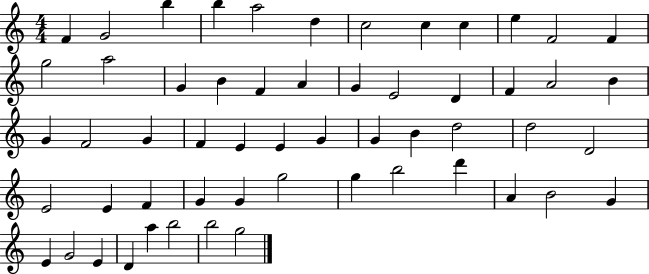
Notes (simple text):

F4/q G4/h B5/q B5/q A5/h D5/q C5/h C5/q C5/q E5/q F4/h F4/q G5/h A5/h G4/q B4/q F4/q A4/q G4/q E4/h D4/q F4/q A4/h B4/q G4/q F4/h G4/q F4/q E4/q E4/q G4/q G4/q B4/q D5/h D5/h D4/h E4/h E4/q F4/q G4/q G4/q G5/h G5/q B5/h D6/q A4/q B4/h G4/q E4/q G4/h E4/q D4/q A5/q B5/h B5/h G5/h